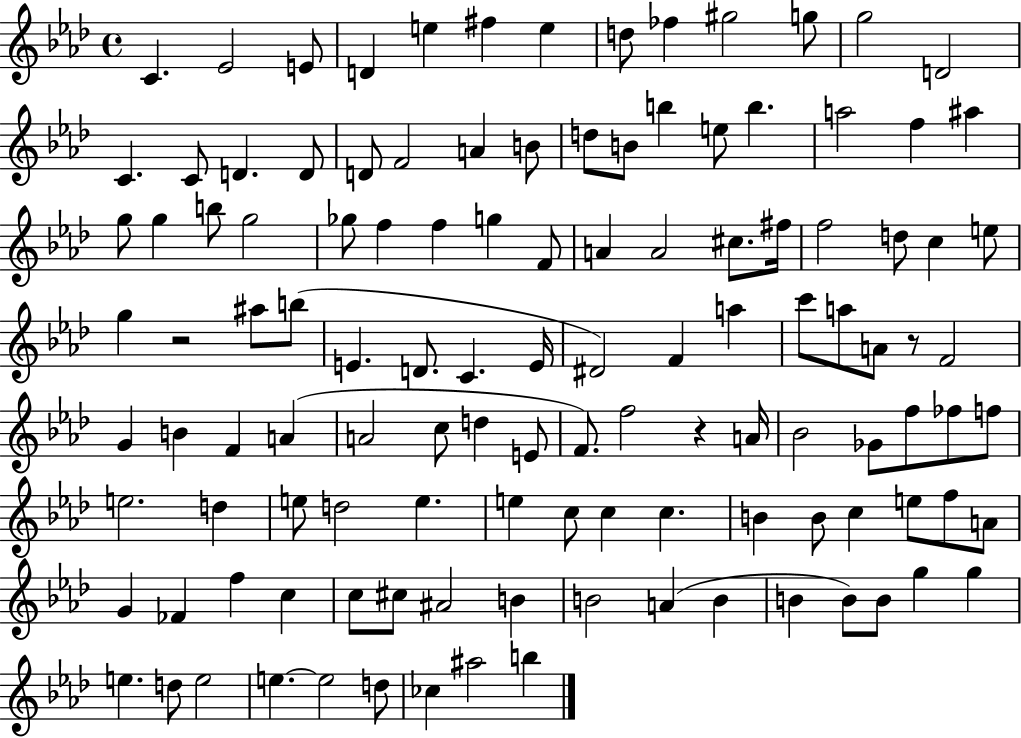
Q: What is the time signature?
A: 4/4